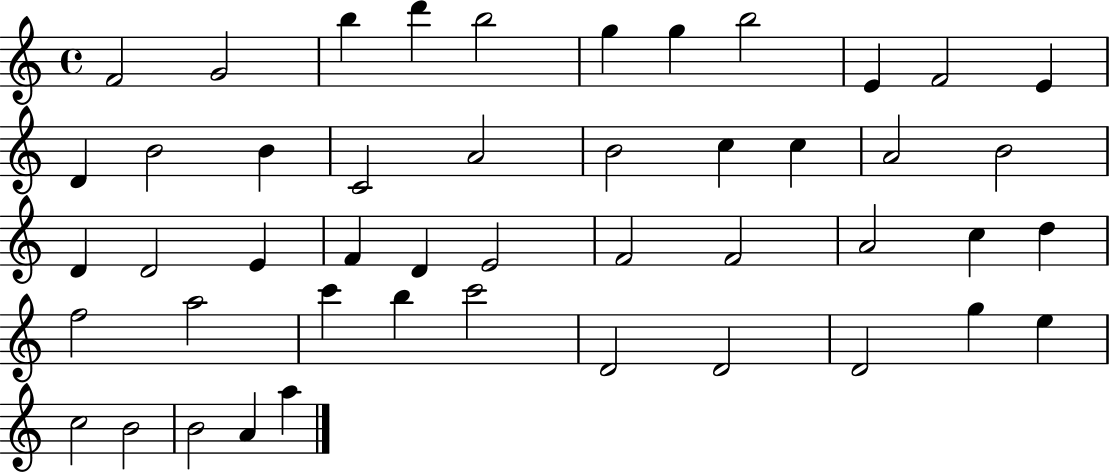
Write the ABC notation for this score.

X:1
T:
M:C
L:1/8
K:C
F4 G4 | b2 d'2 b4 | g2 g2 b4 | E2 F4 E2 |
D2 B4 B2 | C4 A4 | B4 c2 c2 | A4 B4 |
D2 D4 E2 | F2 D2 E4 | F4 F4 | A4 c2 d2 |
f4 a4 | c'2 b2 c'4 | D4 D4 | D4 g2 e2 |
c4 B4 | B4 A2 a2 |]